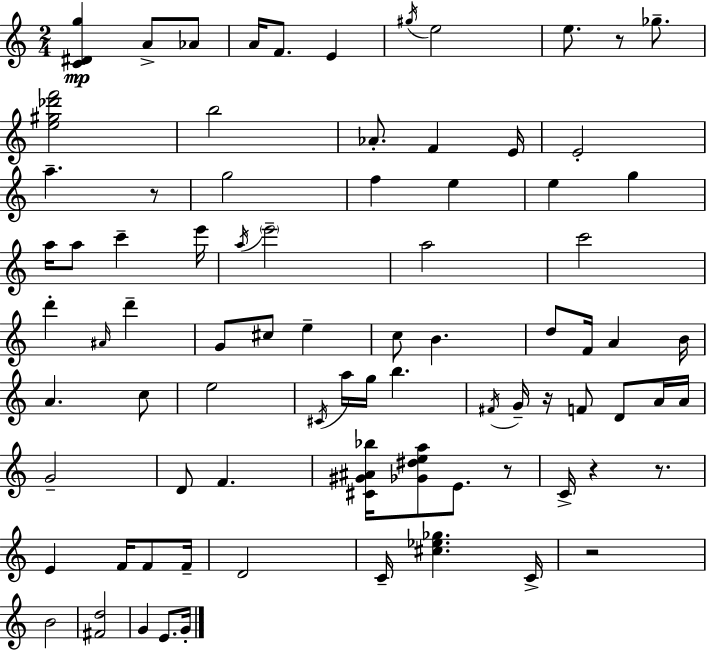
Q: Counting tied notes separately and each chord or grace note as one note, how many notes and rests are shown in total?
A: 82